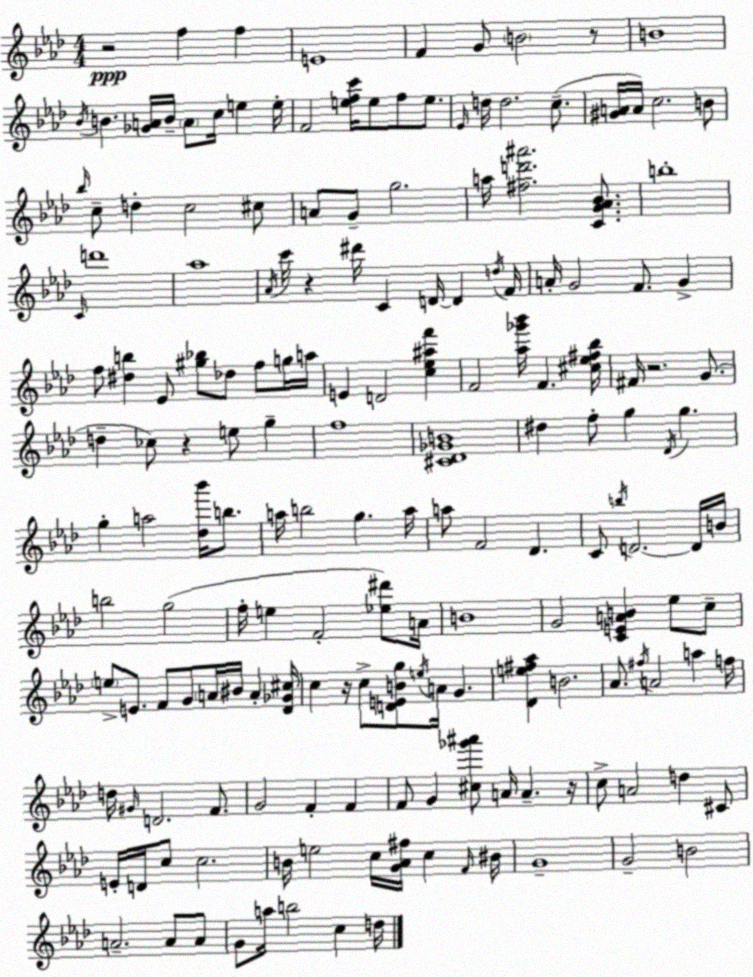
X:1
T:
M:4/4
L:1/8
K:Ab
!ppp!z4 f2 f2 | =E8 | F2 G =B4 z | =B8 |
{/B/2} =B3 [_G=A]/2 !tenuto!=B/2 =A c/2 =e2 .=e/2 | F4 [=efc']/2 =e f =e3/2 | {E/2} =d/2 =d6 (!tenuto!c3/2 | [^G=A]/2 =A/2) c6 =B |
{b/2} !tenuto!c .=d2 c4 ^c | =A !tenuto!G g6 | =a/2 [^f=d'^a']6 [CG_AB]3/2 | .=b8 |
{C/2} =d'8 | a8 | {/A/2} c'/2 z2 ^d'/2 C2 =D/2- =D2 {/=d/2} F/2 | .=A/2 G4 F3/2 !accent!G2 |
f [^d=b]2 E [^g_b] _d f =g/2 =a/2 | =E2 =D4 [c_e^af']2 | F4 [a_g'b']/2 F3 [^ce^fb]/2 | ^F/2 z6 (G3/2 |
!tenuto!=d2 _c) z2 =e !tenuto!g2 | f8 | [^CD_G=B]8 | ^d2 .f g2 {/_D/2} g3 |
.g2 =a4 [db']/2 =b3/2 | =a/2 =b4 g3 =a/2 | =a F4 D3 | C {/=b/2} =D6- =D/2 =B/2 |
=b4 (g4 | .f/2 =e2 .F4 [_e^d']) =A/2 | =B8 | G4 [C=E=A=B]2 _e !tenuto!c |
!accent!=e =E3/2 F G =A/2 ^B/2 .=A2 [D_G^c]/2 | c2 z/2 !accent!c [=D=E=Bg] {/=e/2} =A/2 G3 | [D=e^fa]2 =B6 | A3/2 {/^f/2} =A4 =a2 =f/2 |
=d/2 {^G/2} =D6 F3/2 | G4 .F2 F2 | F G2 [^c_g'^a'] =A/2 !tenuto!=A3 z/2 | !accent!c =A4 =d2 ^C |
.=E/2 =D/2 c c6 | =B/2 =e4 c/2 [GA^f]/2 c2 {=F/2} ^B/2 | !tenuto!G8 | !tenuto!G4 =B4 |
!tenuto!=A6 =A =A | G =a/2 =b4 c2 =d/2 |]